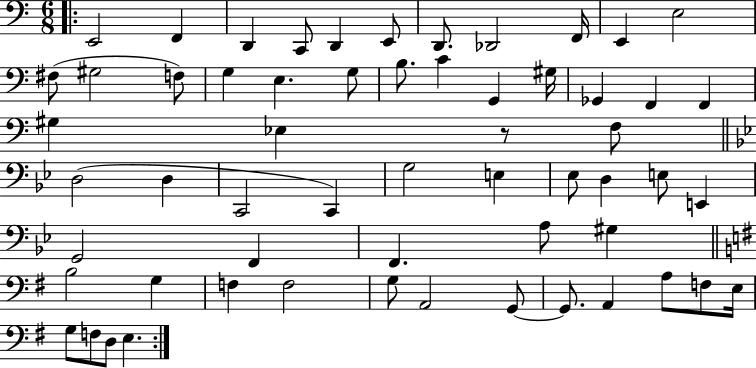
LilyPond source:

{
  \clef bass
  \numericTimeSignature
  \time 6/8
  \key c \major
  \repeat volta 2 { \bar ".|:" e,2 f,4 | d,4 c,8 d,4 e,8 | d,8. des,2 f,16 | e,4 e2 | \break fis8( gis2 f8) | g4 e4. g8 | b8. c'4 g,4 gis16 | ges,4 f,4 f,4 | \break gis4 ees4 r8 f8 | \bar "||" \break \key bes \major d2( d4 | c,2 c,4) | g2 e4 | ees8 d4 e8 e,4 | \break g,2 f,4 | f,4. a8 gis4 | \bar "||" \break \key e \minor b2 g4 | f4 f2 | g8 a,2 g,8~ | g,8. a,4 a8 f8 e16 | \break g8 f8 d8 e4. | }
}